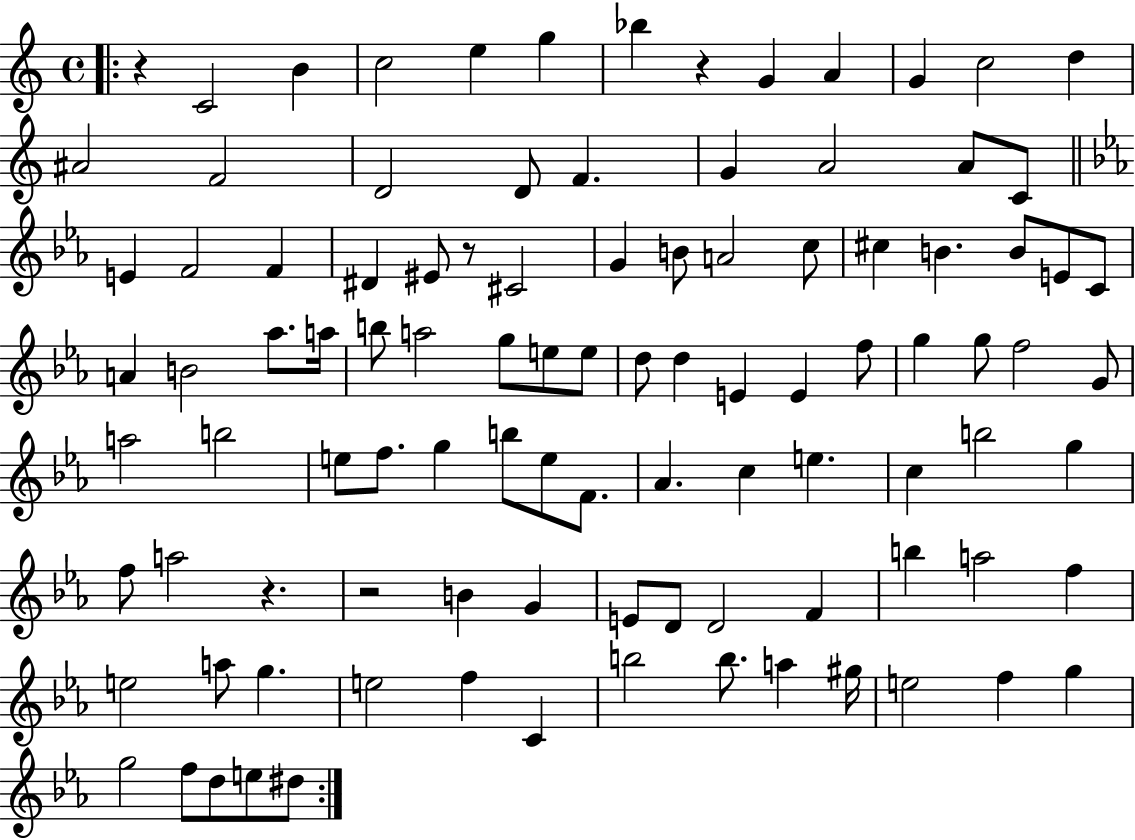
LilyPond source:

{
  \clef treble
  \time 4/4
  \defaultTimeSignature
  \key c \major
  \repeat volta 2 { \bar ".|:" r4 c'2 b'4 | c''2 e''4 g''4 | bes''4 r4 g'4 a'4 | g'4 c''2 d''4 | \break ais'2 f'2 | d'2 d'8 f'4. | g'4 a'2 a'8 c'8 | \bar "||" \break \key ees \major e'4 f'2 f'4 | dis'4 eis'8 r8 cis'2 | g'4 b'8 a'2 c''8 | cis''4 b'4. b'8 e'8 c'8 | \break a'4 b'2 aes''8. a''16 | b''8 a''2 g''8 e''8 e''8 | d''8 d''4 e'4 e'4 f''8 | g''4 g''8 f''2 g'8 | \break a''2 b''2 | e''8 f''8. g''4 b''8 e''8 f'8. | aes'4. c''4 e''4. | c''4 b''2 g''4 | \break f''8 a''2 r4. | r2 b'4 g'4 | e'8 d'8 d'2 f'4 | b''4 a''2 f''4 | \break e''2 a''8 g''4. | e''2 f''4 c'4 | b''2 b''8. a''4 gis''16 | e''2 f''4 g''4 | \break g''2 f''8 d''8 e''8 dis''8 | }
}